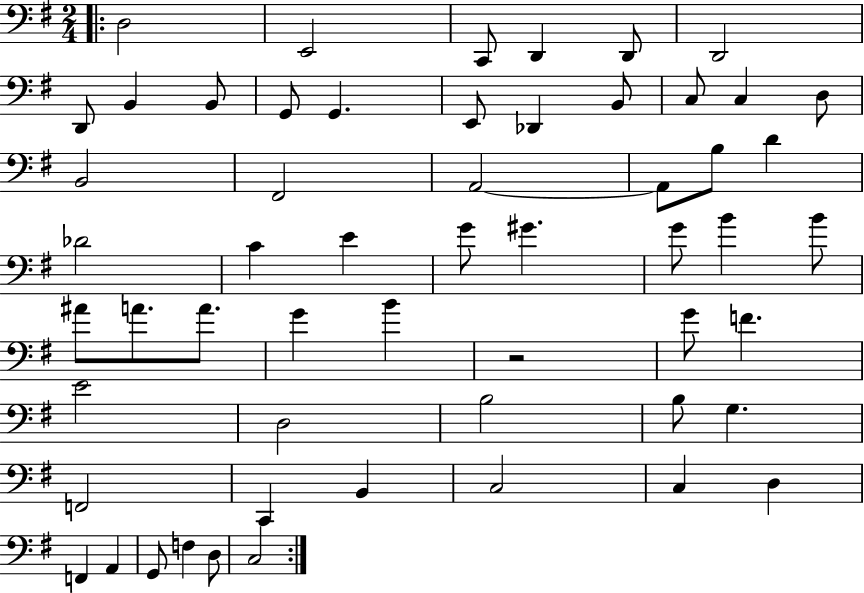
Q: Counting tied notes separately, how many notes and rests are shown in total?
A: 56